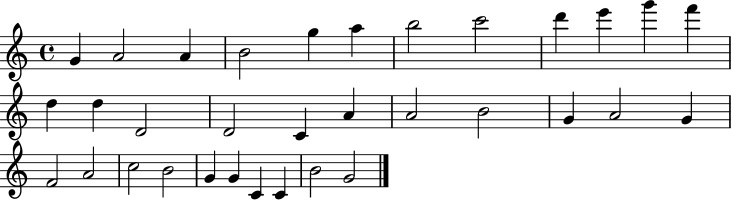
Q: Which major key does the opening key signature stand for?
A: C major